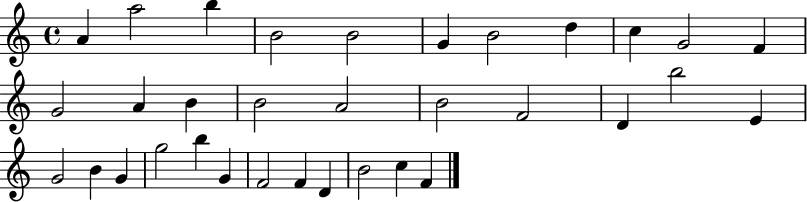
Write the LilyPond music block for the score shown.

{
  \clef treble
  \time 4/4
  \defaultTimeSignature
  \key c \major
  a'4 a''2 b''4 | b'2 b'2 | g'4 b'2 d''4 | c''4 g'2 f'4 | \break g'2 a'4 b'4 | b'2 a'2 | b'2 f'2 | d'4 b''2 e'4 | \break g'2 b'4 g'4 | g''2 b''4 g'4 | f'2 f'4 d'4 | b'2 c''4 f'4 | \break \bar "|."
}